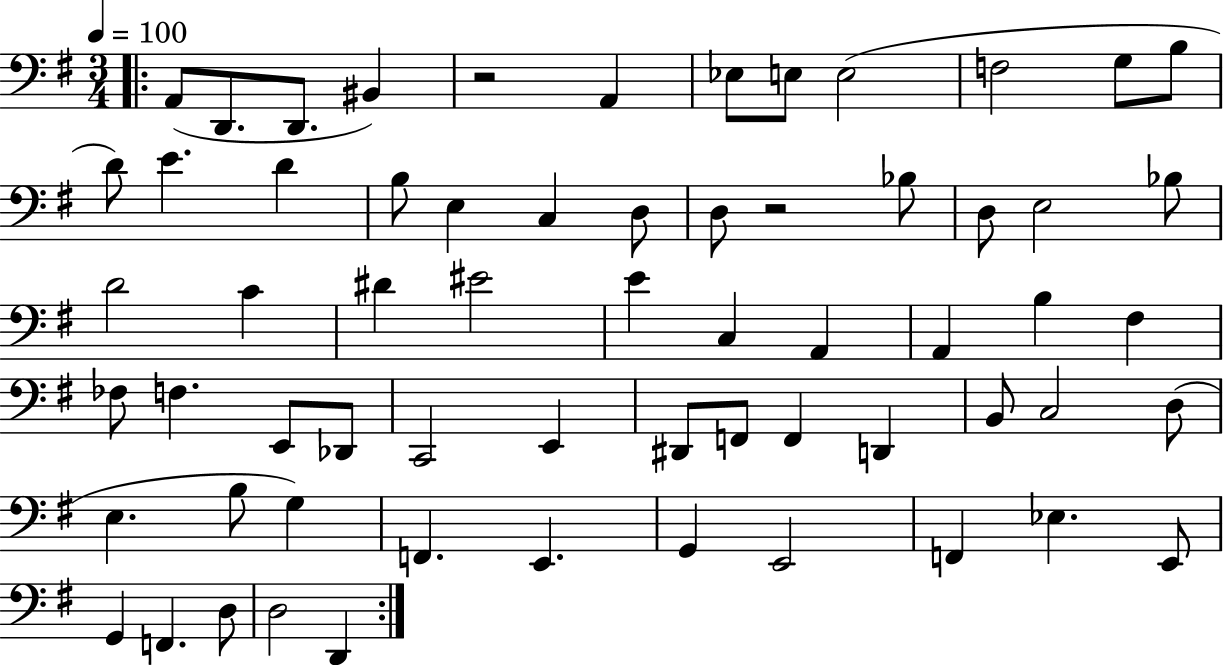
A2/e D2/e. D2/e. B#2/q R/h A2/q Eb3/e E3/e E3/h F3/h G3/e B3/e D4/e E4/q. D4/q B3/e E3/q C3/q D3/e D3/e R/h Bb3/e D3/e E3/h Bb3/e D4/h C4/q D#4/q E#4/h E4/q C3/q A2/q A2/q B3/q F#3/q Fb3/e F3/q. E2/e Db2/e C2/h E2/q D#2/e F2/e F2/q D2/q B2/e C3/h D3/e E3/q. B3/e G3/q F2/q. E2/q. G2/q E2/h F2/q Eb3/q. E2/e G2/q F2/q. D3/e D3/h D2/q